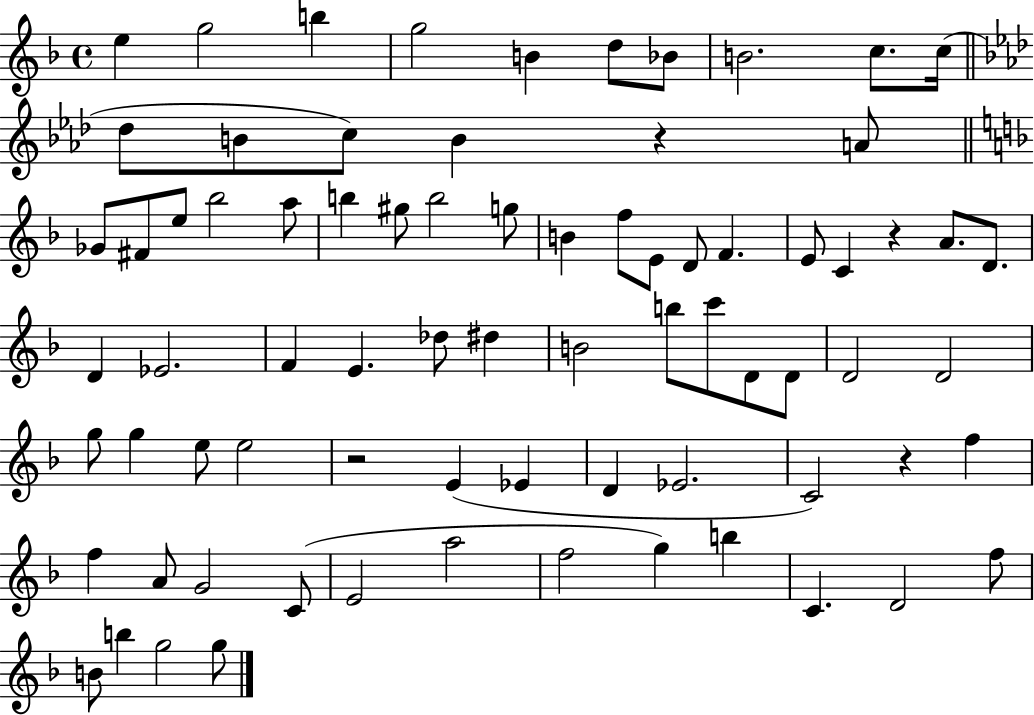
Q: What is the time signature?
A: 4/4